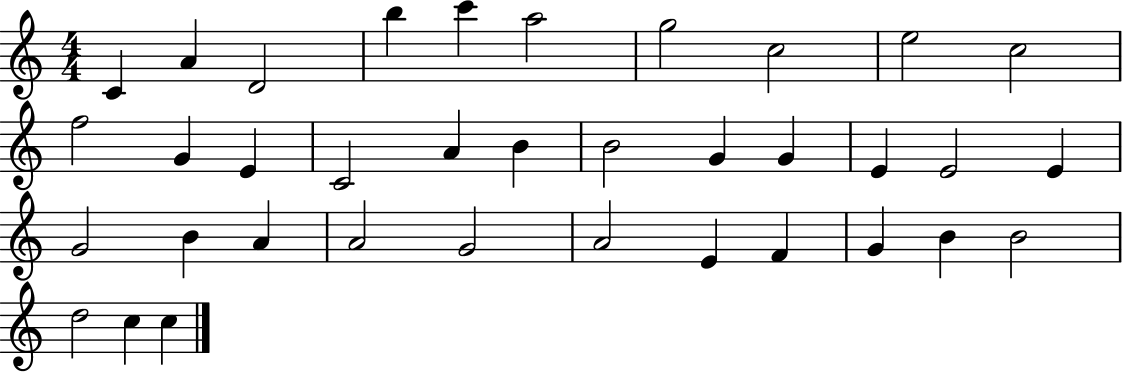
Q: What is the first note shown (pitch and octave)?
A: C4